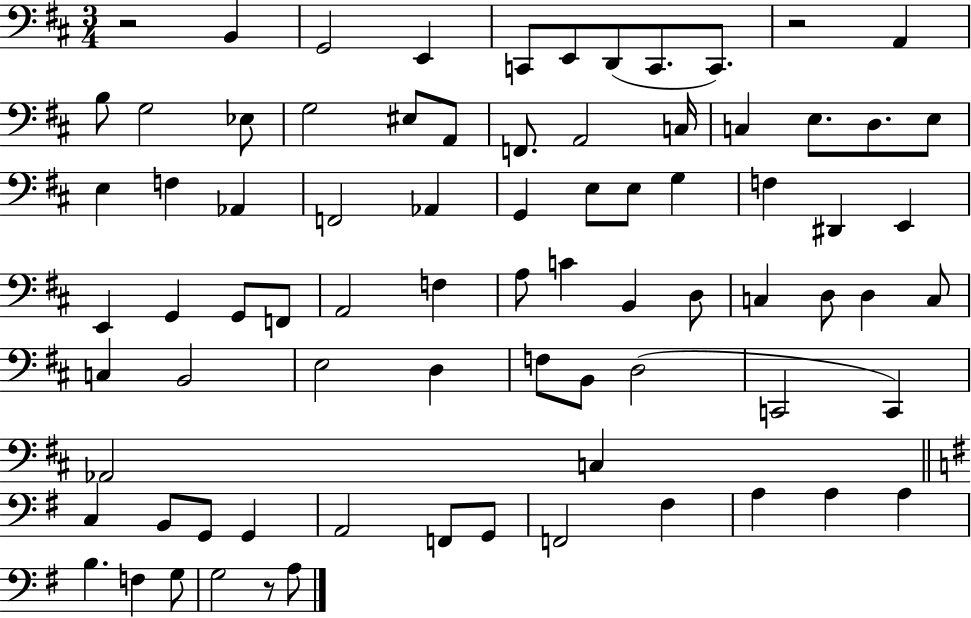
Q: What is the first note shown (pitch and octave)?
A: B2